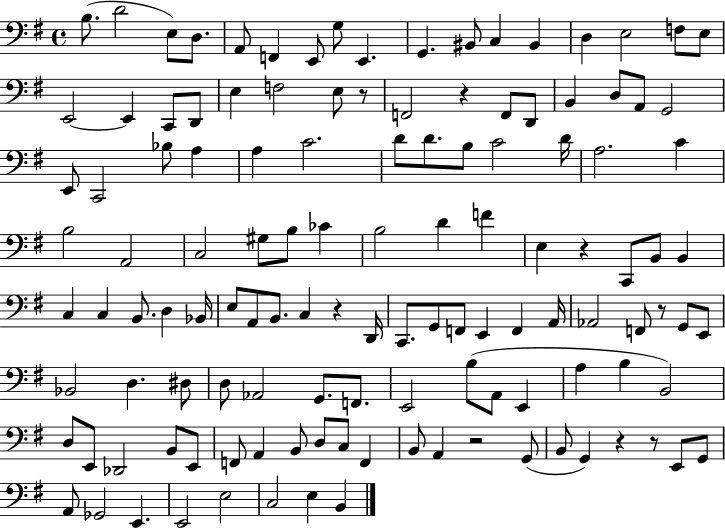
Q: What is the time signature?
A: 4/4